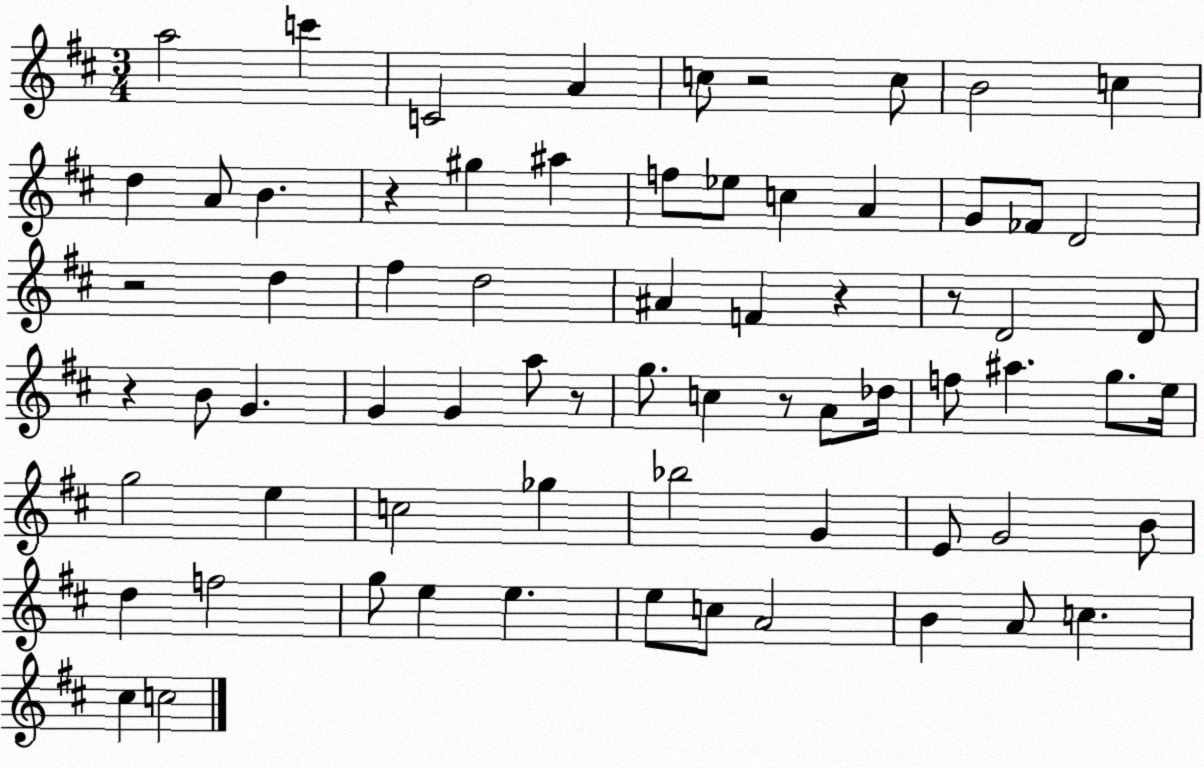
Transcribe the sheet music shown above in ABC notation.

X:1
T:
M:3/4
L:1/8
K:D
a4 =c'2 | =C4 A2 | =c z4 =c | B4 =c2 |
d2 A B3 | z2 ^g2 ^a2 | =f _e =c2 A2 | G _F D4 |
z4 d2 | f2 d4 | ^A2 =F2 z2 | z D4 D |
z2 B G3 | G2 G2 a z | g3/2 =c2 z A _d/2 | =f ^a3 g3/2 e/2 |
g4 e2 | =c4 _g2 | _b4 G2 | E G4 B |
d2 =f4 | g e2 e3 | e =c A4 | B2 A =c3 |
c2 =c4 |]